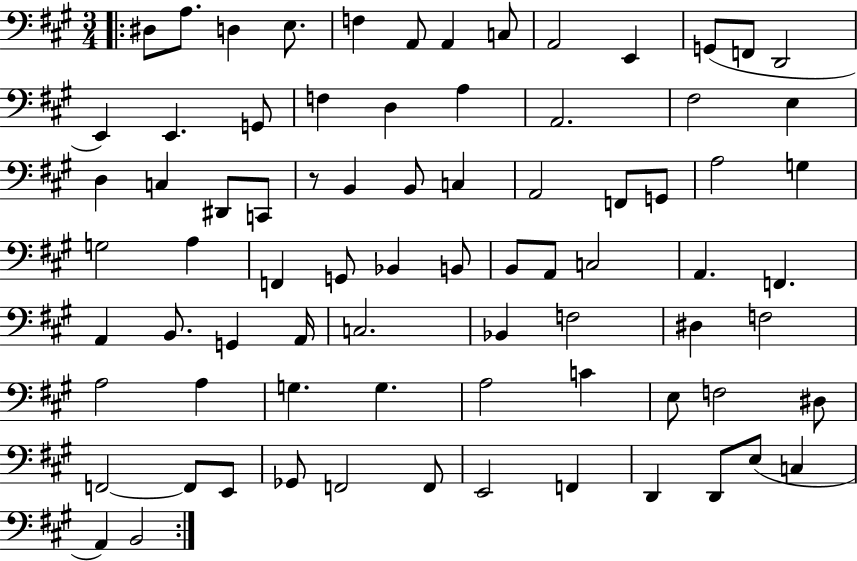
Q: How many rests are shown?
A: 1